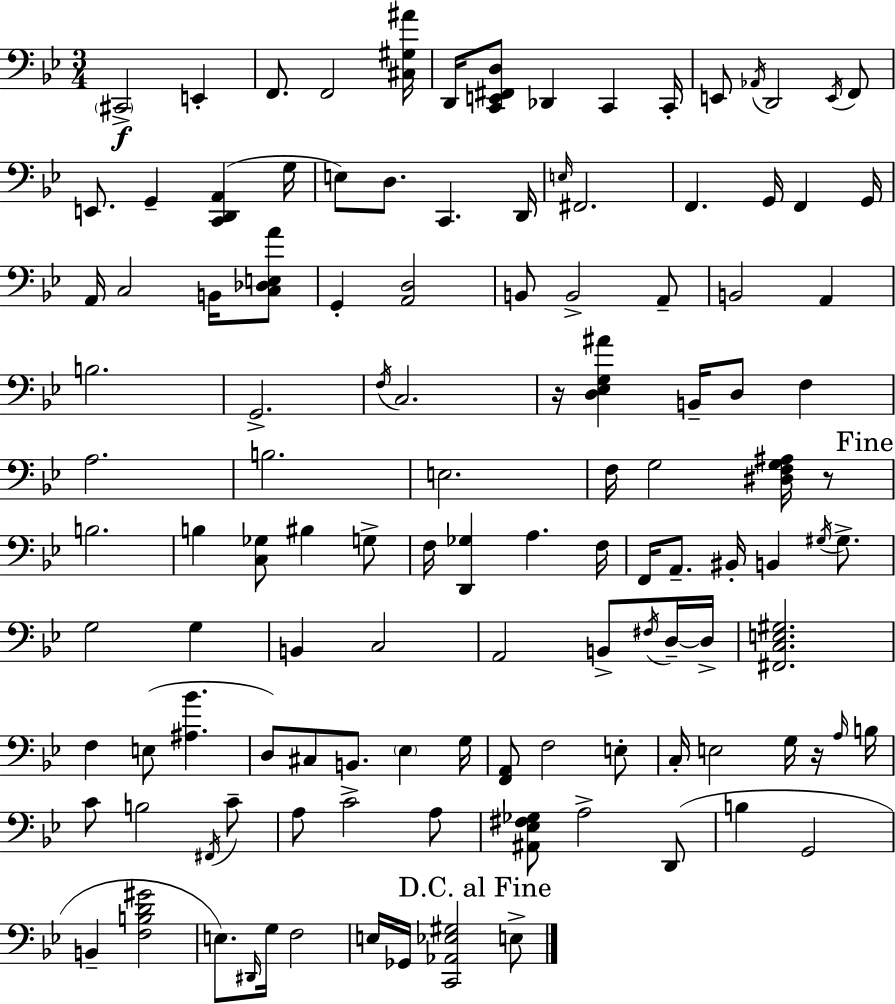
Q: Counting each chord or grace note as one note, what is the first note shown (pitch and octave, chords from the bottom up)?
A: C#2